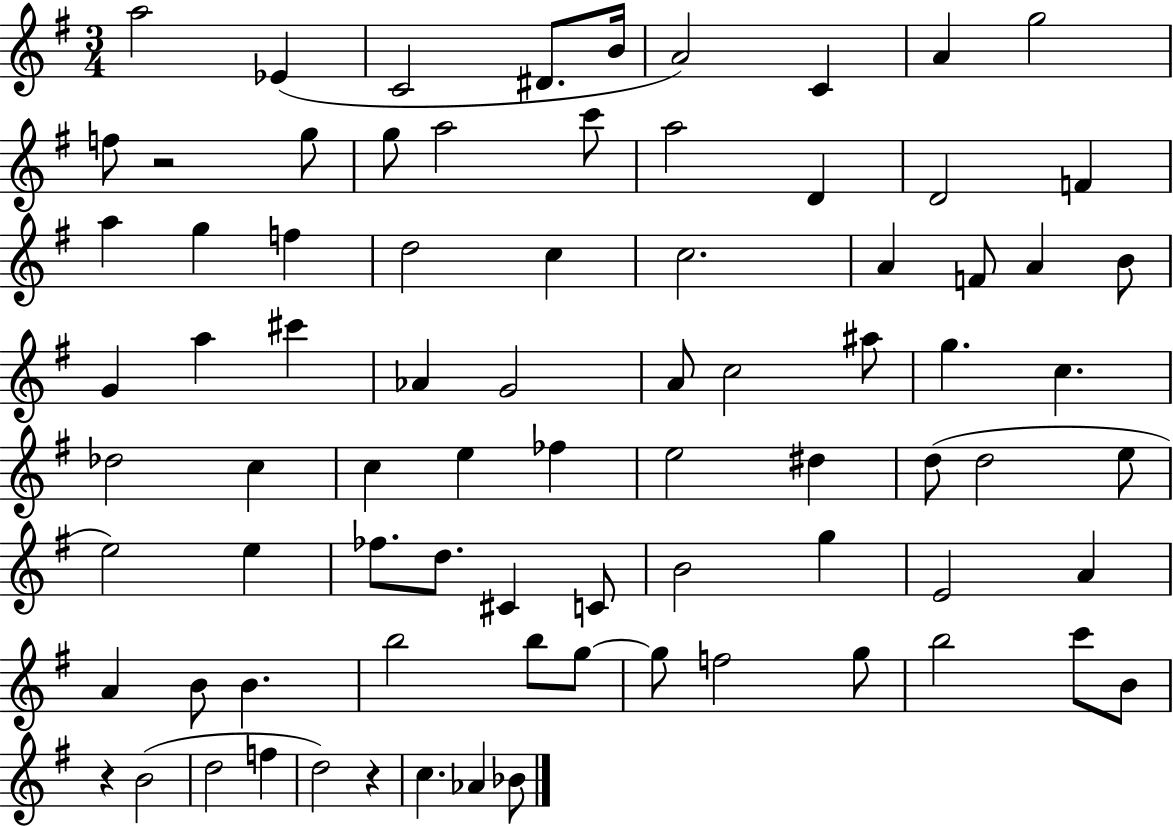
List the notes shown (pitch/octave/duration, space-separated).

A5/h Eb4/q C4/h D#4/e. B4/s A4/h C4/q A4/q G5/h F5/e R/h G5/e G5/e A5/h C6/e A5/h D4/q D4/h F4/q A5/q G5/q F5/q D5/h C5/q C5/h. A4/q F4/e A4/q B4/e G4/q A5/q C#6/q Ab4/q G4/h A4/e C5/h A#5/e G5/q. C5/q. Db5/h C5/q C5/q E5/q Fb5/q E5/h D#5/q D5/e D5/h E5/e E5/h E5/q Fb5/e. D5/e. C#4/q C4/e B4/h G5/q E4/h A4/q A4/q B4/e B4/q. B5/h B5/e G5/e G5/e F5/h G5/e B5/h C6/e B4/e R/q B4/h D5/h F5/q D5/h R/q C5/q. Ab4/q Bb4/e